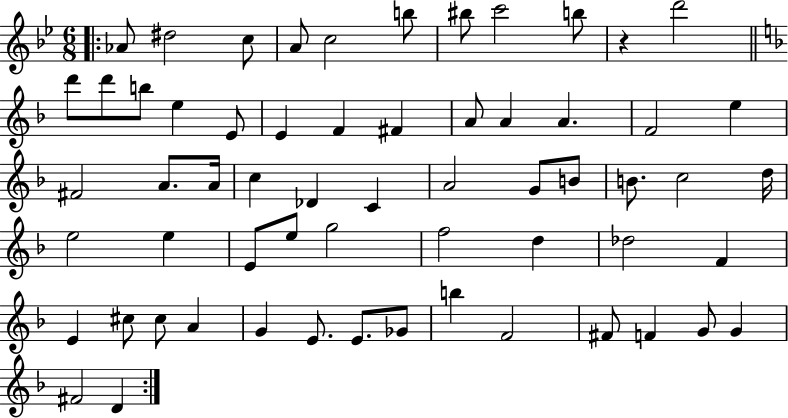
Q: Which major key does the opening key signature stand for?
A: Bb major